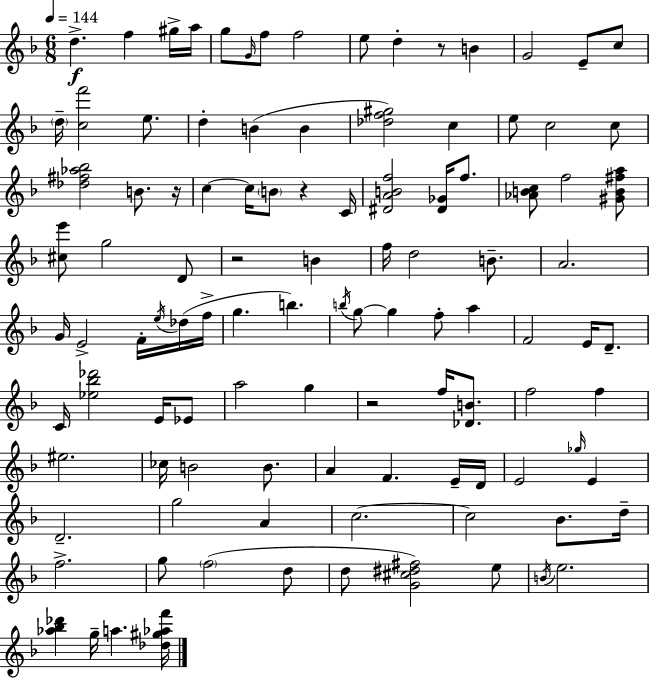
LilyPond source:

{
  \clef treble
  \numericTimeSignature
  \time 6/8
  \key d \minor
  \tempo 4 = 144
  d''4.->\f f''4 gis''16-> a''16 | g''8 \grace { g'16 } f''8 f''2 | e''8 d''4-. r8 b'4 | g'2 e'8-- c''8 | \break \parenthesize d''16-- <c'' f'''>2 e''8. | d''4-. b'4( b'4 | <des'' f'' gis''>2) c''4 | e''8 c''2 c''8 | \break <des'' fis'' aes'' bes''>2 b'8. r16 | c''4~ c''16 \parenthesize b'8 r4 c'16 | <dis' a' b' f''>2 <dis' ges'>16 f''8. | <aes' b' c''>8 f''2 <gis' b' fis'' a''>8 | \break <cis'' e'''>8 g''2 d'8 | r2 b'4 | f''16 d''2 b'8.-- | a'2. | \break g'16 e'2-> f'16-. \acciaccatura { e''16 }( des''16 f''16-> | g''4. b''4.) | \acciaccatura { b''16 } g''8~ g''4 f''8-. a''4 | f'2 e'16 d'8.-- | \break c'16 <ees'' bes'' des'''>2 e'16 ees'8 | a''2 g''4 | r2 f''16 <des' b'>8. | f''2 f''4 | \break eis''2. | ces''16 b'2 b'8. | a'4 f'4. e'16-- d'16 | e'2 \grace { ges''16 } e'4 | \break d'2.-- | g''2 a'4 | c''2.~ | c''2 bes'8. d''16-- | \break f''2.-> | g''8 \parenthesize f''2( d''8 | d''8 <g' cis'' dis'' fis''>2) e''8 | \acciaccatura { b'16 } e''2. | \break <aes'' bes'' des'''>4 g''16-- a''4. <des'' gis'' aes'' f'''>16 | \bar "|."
}